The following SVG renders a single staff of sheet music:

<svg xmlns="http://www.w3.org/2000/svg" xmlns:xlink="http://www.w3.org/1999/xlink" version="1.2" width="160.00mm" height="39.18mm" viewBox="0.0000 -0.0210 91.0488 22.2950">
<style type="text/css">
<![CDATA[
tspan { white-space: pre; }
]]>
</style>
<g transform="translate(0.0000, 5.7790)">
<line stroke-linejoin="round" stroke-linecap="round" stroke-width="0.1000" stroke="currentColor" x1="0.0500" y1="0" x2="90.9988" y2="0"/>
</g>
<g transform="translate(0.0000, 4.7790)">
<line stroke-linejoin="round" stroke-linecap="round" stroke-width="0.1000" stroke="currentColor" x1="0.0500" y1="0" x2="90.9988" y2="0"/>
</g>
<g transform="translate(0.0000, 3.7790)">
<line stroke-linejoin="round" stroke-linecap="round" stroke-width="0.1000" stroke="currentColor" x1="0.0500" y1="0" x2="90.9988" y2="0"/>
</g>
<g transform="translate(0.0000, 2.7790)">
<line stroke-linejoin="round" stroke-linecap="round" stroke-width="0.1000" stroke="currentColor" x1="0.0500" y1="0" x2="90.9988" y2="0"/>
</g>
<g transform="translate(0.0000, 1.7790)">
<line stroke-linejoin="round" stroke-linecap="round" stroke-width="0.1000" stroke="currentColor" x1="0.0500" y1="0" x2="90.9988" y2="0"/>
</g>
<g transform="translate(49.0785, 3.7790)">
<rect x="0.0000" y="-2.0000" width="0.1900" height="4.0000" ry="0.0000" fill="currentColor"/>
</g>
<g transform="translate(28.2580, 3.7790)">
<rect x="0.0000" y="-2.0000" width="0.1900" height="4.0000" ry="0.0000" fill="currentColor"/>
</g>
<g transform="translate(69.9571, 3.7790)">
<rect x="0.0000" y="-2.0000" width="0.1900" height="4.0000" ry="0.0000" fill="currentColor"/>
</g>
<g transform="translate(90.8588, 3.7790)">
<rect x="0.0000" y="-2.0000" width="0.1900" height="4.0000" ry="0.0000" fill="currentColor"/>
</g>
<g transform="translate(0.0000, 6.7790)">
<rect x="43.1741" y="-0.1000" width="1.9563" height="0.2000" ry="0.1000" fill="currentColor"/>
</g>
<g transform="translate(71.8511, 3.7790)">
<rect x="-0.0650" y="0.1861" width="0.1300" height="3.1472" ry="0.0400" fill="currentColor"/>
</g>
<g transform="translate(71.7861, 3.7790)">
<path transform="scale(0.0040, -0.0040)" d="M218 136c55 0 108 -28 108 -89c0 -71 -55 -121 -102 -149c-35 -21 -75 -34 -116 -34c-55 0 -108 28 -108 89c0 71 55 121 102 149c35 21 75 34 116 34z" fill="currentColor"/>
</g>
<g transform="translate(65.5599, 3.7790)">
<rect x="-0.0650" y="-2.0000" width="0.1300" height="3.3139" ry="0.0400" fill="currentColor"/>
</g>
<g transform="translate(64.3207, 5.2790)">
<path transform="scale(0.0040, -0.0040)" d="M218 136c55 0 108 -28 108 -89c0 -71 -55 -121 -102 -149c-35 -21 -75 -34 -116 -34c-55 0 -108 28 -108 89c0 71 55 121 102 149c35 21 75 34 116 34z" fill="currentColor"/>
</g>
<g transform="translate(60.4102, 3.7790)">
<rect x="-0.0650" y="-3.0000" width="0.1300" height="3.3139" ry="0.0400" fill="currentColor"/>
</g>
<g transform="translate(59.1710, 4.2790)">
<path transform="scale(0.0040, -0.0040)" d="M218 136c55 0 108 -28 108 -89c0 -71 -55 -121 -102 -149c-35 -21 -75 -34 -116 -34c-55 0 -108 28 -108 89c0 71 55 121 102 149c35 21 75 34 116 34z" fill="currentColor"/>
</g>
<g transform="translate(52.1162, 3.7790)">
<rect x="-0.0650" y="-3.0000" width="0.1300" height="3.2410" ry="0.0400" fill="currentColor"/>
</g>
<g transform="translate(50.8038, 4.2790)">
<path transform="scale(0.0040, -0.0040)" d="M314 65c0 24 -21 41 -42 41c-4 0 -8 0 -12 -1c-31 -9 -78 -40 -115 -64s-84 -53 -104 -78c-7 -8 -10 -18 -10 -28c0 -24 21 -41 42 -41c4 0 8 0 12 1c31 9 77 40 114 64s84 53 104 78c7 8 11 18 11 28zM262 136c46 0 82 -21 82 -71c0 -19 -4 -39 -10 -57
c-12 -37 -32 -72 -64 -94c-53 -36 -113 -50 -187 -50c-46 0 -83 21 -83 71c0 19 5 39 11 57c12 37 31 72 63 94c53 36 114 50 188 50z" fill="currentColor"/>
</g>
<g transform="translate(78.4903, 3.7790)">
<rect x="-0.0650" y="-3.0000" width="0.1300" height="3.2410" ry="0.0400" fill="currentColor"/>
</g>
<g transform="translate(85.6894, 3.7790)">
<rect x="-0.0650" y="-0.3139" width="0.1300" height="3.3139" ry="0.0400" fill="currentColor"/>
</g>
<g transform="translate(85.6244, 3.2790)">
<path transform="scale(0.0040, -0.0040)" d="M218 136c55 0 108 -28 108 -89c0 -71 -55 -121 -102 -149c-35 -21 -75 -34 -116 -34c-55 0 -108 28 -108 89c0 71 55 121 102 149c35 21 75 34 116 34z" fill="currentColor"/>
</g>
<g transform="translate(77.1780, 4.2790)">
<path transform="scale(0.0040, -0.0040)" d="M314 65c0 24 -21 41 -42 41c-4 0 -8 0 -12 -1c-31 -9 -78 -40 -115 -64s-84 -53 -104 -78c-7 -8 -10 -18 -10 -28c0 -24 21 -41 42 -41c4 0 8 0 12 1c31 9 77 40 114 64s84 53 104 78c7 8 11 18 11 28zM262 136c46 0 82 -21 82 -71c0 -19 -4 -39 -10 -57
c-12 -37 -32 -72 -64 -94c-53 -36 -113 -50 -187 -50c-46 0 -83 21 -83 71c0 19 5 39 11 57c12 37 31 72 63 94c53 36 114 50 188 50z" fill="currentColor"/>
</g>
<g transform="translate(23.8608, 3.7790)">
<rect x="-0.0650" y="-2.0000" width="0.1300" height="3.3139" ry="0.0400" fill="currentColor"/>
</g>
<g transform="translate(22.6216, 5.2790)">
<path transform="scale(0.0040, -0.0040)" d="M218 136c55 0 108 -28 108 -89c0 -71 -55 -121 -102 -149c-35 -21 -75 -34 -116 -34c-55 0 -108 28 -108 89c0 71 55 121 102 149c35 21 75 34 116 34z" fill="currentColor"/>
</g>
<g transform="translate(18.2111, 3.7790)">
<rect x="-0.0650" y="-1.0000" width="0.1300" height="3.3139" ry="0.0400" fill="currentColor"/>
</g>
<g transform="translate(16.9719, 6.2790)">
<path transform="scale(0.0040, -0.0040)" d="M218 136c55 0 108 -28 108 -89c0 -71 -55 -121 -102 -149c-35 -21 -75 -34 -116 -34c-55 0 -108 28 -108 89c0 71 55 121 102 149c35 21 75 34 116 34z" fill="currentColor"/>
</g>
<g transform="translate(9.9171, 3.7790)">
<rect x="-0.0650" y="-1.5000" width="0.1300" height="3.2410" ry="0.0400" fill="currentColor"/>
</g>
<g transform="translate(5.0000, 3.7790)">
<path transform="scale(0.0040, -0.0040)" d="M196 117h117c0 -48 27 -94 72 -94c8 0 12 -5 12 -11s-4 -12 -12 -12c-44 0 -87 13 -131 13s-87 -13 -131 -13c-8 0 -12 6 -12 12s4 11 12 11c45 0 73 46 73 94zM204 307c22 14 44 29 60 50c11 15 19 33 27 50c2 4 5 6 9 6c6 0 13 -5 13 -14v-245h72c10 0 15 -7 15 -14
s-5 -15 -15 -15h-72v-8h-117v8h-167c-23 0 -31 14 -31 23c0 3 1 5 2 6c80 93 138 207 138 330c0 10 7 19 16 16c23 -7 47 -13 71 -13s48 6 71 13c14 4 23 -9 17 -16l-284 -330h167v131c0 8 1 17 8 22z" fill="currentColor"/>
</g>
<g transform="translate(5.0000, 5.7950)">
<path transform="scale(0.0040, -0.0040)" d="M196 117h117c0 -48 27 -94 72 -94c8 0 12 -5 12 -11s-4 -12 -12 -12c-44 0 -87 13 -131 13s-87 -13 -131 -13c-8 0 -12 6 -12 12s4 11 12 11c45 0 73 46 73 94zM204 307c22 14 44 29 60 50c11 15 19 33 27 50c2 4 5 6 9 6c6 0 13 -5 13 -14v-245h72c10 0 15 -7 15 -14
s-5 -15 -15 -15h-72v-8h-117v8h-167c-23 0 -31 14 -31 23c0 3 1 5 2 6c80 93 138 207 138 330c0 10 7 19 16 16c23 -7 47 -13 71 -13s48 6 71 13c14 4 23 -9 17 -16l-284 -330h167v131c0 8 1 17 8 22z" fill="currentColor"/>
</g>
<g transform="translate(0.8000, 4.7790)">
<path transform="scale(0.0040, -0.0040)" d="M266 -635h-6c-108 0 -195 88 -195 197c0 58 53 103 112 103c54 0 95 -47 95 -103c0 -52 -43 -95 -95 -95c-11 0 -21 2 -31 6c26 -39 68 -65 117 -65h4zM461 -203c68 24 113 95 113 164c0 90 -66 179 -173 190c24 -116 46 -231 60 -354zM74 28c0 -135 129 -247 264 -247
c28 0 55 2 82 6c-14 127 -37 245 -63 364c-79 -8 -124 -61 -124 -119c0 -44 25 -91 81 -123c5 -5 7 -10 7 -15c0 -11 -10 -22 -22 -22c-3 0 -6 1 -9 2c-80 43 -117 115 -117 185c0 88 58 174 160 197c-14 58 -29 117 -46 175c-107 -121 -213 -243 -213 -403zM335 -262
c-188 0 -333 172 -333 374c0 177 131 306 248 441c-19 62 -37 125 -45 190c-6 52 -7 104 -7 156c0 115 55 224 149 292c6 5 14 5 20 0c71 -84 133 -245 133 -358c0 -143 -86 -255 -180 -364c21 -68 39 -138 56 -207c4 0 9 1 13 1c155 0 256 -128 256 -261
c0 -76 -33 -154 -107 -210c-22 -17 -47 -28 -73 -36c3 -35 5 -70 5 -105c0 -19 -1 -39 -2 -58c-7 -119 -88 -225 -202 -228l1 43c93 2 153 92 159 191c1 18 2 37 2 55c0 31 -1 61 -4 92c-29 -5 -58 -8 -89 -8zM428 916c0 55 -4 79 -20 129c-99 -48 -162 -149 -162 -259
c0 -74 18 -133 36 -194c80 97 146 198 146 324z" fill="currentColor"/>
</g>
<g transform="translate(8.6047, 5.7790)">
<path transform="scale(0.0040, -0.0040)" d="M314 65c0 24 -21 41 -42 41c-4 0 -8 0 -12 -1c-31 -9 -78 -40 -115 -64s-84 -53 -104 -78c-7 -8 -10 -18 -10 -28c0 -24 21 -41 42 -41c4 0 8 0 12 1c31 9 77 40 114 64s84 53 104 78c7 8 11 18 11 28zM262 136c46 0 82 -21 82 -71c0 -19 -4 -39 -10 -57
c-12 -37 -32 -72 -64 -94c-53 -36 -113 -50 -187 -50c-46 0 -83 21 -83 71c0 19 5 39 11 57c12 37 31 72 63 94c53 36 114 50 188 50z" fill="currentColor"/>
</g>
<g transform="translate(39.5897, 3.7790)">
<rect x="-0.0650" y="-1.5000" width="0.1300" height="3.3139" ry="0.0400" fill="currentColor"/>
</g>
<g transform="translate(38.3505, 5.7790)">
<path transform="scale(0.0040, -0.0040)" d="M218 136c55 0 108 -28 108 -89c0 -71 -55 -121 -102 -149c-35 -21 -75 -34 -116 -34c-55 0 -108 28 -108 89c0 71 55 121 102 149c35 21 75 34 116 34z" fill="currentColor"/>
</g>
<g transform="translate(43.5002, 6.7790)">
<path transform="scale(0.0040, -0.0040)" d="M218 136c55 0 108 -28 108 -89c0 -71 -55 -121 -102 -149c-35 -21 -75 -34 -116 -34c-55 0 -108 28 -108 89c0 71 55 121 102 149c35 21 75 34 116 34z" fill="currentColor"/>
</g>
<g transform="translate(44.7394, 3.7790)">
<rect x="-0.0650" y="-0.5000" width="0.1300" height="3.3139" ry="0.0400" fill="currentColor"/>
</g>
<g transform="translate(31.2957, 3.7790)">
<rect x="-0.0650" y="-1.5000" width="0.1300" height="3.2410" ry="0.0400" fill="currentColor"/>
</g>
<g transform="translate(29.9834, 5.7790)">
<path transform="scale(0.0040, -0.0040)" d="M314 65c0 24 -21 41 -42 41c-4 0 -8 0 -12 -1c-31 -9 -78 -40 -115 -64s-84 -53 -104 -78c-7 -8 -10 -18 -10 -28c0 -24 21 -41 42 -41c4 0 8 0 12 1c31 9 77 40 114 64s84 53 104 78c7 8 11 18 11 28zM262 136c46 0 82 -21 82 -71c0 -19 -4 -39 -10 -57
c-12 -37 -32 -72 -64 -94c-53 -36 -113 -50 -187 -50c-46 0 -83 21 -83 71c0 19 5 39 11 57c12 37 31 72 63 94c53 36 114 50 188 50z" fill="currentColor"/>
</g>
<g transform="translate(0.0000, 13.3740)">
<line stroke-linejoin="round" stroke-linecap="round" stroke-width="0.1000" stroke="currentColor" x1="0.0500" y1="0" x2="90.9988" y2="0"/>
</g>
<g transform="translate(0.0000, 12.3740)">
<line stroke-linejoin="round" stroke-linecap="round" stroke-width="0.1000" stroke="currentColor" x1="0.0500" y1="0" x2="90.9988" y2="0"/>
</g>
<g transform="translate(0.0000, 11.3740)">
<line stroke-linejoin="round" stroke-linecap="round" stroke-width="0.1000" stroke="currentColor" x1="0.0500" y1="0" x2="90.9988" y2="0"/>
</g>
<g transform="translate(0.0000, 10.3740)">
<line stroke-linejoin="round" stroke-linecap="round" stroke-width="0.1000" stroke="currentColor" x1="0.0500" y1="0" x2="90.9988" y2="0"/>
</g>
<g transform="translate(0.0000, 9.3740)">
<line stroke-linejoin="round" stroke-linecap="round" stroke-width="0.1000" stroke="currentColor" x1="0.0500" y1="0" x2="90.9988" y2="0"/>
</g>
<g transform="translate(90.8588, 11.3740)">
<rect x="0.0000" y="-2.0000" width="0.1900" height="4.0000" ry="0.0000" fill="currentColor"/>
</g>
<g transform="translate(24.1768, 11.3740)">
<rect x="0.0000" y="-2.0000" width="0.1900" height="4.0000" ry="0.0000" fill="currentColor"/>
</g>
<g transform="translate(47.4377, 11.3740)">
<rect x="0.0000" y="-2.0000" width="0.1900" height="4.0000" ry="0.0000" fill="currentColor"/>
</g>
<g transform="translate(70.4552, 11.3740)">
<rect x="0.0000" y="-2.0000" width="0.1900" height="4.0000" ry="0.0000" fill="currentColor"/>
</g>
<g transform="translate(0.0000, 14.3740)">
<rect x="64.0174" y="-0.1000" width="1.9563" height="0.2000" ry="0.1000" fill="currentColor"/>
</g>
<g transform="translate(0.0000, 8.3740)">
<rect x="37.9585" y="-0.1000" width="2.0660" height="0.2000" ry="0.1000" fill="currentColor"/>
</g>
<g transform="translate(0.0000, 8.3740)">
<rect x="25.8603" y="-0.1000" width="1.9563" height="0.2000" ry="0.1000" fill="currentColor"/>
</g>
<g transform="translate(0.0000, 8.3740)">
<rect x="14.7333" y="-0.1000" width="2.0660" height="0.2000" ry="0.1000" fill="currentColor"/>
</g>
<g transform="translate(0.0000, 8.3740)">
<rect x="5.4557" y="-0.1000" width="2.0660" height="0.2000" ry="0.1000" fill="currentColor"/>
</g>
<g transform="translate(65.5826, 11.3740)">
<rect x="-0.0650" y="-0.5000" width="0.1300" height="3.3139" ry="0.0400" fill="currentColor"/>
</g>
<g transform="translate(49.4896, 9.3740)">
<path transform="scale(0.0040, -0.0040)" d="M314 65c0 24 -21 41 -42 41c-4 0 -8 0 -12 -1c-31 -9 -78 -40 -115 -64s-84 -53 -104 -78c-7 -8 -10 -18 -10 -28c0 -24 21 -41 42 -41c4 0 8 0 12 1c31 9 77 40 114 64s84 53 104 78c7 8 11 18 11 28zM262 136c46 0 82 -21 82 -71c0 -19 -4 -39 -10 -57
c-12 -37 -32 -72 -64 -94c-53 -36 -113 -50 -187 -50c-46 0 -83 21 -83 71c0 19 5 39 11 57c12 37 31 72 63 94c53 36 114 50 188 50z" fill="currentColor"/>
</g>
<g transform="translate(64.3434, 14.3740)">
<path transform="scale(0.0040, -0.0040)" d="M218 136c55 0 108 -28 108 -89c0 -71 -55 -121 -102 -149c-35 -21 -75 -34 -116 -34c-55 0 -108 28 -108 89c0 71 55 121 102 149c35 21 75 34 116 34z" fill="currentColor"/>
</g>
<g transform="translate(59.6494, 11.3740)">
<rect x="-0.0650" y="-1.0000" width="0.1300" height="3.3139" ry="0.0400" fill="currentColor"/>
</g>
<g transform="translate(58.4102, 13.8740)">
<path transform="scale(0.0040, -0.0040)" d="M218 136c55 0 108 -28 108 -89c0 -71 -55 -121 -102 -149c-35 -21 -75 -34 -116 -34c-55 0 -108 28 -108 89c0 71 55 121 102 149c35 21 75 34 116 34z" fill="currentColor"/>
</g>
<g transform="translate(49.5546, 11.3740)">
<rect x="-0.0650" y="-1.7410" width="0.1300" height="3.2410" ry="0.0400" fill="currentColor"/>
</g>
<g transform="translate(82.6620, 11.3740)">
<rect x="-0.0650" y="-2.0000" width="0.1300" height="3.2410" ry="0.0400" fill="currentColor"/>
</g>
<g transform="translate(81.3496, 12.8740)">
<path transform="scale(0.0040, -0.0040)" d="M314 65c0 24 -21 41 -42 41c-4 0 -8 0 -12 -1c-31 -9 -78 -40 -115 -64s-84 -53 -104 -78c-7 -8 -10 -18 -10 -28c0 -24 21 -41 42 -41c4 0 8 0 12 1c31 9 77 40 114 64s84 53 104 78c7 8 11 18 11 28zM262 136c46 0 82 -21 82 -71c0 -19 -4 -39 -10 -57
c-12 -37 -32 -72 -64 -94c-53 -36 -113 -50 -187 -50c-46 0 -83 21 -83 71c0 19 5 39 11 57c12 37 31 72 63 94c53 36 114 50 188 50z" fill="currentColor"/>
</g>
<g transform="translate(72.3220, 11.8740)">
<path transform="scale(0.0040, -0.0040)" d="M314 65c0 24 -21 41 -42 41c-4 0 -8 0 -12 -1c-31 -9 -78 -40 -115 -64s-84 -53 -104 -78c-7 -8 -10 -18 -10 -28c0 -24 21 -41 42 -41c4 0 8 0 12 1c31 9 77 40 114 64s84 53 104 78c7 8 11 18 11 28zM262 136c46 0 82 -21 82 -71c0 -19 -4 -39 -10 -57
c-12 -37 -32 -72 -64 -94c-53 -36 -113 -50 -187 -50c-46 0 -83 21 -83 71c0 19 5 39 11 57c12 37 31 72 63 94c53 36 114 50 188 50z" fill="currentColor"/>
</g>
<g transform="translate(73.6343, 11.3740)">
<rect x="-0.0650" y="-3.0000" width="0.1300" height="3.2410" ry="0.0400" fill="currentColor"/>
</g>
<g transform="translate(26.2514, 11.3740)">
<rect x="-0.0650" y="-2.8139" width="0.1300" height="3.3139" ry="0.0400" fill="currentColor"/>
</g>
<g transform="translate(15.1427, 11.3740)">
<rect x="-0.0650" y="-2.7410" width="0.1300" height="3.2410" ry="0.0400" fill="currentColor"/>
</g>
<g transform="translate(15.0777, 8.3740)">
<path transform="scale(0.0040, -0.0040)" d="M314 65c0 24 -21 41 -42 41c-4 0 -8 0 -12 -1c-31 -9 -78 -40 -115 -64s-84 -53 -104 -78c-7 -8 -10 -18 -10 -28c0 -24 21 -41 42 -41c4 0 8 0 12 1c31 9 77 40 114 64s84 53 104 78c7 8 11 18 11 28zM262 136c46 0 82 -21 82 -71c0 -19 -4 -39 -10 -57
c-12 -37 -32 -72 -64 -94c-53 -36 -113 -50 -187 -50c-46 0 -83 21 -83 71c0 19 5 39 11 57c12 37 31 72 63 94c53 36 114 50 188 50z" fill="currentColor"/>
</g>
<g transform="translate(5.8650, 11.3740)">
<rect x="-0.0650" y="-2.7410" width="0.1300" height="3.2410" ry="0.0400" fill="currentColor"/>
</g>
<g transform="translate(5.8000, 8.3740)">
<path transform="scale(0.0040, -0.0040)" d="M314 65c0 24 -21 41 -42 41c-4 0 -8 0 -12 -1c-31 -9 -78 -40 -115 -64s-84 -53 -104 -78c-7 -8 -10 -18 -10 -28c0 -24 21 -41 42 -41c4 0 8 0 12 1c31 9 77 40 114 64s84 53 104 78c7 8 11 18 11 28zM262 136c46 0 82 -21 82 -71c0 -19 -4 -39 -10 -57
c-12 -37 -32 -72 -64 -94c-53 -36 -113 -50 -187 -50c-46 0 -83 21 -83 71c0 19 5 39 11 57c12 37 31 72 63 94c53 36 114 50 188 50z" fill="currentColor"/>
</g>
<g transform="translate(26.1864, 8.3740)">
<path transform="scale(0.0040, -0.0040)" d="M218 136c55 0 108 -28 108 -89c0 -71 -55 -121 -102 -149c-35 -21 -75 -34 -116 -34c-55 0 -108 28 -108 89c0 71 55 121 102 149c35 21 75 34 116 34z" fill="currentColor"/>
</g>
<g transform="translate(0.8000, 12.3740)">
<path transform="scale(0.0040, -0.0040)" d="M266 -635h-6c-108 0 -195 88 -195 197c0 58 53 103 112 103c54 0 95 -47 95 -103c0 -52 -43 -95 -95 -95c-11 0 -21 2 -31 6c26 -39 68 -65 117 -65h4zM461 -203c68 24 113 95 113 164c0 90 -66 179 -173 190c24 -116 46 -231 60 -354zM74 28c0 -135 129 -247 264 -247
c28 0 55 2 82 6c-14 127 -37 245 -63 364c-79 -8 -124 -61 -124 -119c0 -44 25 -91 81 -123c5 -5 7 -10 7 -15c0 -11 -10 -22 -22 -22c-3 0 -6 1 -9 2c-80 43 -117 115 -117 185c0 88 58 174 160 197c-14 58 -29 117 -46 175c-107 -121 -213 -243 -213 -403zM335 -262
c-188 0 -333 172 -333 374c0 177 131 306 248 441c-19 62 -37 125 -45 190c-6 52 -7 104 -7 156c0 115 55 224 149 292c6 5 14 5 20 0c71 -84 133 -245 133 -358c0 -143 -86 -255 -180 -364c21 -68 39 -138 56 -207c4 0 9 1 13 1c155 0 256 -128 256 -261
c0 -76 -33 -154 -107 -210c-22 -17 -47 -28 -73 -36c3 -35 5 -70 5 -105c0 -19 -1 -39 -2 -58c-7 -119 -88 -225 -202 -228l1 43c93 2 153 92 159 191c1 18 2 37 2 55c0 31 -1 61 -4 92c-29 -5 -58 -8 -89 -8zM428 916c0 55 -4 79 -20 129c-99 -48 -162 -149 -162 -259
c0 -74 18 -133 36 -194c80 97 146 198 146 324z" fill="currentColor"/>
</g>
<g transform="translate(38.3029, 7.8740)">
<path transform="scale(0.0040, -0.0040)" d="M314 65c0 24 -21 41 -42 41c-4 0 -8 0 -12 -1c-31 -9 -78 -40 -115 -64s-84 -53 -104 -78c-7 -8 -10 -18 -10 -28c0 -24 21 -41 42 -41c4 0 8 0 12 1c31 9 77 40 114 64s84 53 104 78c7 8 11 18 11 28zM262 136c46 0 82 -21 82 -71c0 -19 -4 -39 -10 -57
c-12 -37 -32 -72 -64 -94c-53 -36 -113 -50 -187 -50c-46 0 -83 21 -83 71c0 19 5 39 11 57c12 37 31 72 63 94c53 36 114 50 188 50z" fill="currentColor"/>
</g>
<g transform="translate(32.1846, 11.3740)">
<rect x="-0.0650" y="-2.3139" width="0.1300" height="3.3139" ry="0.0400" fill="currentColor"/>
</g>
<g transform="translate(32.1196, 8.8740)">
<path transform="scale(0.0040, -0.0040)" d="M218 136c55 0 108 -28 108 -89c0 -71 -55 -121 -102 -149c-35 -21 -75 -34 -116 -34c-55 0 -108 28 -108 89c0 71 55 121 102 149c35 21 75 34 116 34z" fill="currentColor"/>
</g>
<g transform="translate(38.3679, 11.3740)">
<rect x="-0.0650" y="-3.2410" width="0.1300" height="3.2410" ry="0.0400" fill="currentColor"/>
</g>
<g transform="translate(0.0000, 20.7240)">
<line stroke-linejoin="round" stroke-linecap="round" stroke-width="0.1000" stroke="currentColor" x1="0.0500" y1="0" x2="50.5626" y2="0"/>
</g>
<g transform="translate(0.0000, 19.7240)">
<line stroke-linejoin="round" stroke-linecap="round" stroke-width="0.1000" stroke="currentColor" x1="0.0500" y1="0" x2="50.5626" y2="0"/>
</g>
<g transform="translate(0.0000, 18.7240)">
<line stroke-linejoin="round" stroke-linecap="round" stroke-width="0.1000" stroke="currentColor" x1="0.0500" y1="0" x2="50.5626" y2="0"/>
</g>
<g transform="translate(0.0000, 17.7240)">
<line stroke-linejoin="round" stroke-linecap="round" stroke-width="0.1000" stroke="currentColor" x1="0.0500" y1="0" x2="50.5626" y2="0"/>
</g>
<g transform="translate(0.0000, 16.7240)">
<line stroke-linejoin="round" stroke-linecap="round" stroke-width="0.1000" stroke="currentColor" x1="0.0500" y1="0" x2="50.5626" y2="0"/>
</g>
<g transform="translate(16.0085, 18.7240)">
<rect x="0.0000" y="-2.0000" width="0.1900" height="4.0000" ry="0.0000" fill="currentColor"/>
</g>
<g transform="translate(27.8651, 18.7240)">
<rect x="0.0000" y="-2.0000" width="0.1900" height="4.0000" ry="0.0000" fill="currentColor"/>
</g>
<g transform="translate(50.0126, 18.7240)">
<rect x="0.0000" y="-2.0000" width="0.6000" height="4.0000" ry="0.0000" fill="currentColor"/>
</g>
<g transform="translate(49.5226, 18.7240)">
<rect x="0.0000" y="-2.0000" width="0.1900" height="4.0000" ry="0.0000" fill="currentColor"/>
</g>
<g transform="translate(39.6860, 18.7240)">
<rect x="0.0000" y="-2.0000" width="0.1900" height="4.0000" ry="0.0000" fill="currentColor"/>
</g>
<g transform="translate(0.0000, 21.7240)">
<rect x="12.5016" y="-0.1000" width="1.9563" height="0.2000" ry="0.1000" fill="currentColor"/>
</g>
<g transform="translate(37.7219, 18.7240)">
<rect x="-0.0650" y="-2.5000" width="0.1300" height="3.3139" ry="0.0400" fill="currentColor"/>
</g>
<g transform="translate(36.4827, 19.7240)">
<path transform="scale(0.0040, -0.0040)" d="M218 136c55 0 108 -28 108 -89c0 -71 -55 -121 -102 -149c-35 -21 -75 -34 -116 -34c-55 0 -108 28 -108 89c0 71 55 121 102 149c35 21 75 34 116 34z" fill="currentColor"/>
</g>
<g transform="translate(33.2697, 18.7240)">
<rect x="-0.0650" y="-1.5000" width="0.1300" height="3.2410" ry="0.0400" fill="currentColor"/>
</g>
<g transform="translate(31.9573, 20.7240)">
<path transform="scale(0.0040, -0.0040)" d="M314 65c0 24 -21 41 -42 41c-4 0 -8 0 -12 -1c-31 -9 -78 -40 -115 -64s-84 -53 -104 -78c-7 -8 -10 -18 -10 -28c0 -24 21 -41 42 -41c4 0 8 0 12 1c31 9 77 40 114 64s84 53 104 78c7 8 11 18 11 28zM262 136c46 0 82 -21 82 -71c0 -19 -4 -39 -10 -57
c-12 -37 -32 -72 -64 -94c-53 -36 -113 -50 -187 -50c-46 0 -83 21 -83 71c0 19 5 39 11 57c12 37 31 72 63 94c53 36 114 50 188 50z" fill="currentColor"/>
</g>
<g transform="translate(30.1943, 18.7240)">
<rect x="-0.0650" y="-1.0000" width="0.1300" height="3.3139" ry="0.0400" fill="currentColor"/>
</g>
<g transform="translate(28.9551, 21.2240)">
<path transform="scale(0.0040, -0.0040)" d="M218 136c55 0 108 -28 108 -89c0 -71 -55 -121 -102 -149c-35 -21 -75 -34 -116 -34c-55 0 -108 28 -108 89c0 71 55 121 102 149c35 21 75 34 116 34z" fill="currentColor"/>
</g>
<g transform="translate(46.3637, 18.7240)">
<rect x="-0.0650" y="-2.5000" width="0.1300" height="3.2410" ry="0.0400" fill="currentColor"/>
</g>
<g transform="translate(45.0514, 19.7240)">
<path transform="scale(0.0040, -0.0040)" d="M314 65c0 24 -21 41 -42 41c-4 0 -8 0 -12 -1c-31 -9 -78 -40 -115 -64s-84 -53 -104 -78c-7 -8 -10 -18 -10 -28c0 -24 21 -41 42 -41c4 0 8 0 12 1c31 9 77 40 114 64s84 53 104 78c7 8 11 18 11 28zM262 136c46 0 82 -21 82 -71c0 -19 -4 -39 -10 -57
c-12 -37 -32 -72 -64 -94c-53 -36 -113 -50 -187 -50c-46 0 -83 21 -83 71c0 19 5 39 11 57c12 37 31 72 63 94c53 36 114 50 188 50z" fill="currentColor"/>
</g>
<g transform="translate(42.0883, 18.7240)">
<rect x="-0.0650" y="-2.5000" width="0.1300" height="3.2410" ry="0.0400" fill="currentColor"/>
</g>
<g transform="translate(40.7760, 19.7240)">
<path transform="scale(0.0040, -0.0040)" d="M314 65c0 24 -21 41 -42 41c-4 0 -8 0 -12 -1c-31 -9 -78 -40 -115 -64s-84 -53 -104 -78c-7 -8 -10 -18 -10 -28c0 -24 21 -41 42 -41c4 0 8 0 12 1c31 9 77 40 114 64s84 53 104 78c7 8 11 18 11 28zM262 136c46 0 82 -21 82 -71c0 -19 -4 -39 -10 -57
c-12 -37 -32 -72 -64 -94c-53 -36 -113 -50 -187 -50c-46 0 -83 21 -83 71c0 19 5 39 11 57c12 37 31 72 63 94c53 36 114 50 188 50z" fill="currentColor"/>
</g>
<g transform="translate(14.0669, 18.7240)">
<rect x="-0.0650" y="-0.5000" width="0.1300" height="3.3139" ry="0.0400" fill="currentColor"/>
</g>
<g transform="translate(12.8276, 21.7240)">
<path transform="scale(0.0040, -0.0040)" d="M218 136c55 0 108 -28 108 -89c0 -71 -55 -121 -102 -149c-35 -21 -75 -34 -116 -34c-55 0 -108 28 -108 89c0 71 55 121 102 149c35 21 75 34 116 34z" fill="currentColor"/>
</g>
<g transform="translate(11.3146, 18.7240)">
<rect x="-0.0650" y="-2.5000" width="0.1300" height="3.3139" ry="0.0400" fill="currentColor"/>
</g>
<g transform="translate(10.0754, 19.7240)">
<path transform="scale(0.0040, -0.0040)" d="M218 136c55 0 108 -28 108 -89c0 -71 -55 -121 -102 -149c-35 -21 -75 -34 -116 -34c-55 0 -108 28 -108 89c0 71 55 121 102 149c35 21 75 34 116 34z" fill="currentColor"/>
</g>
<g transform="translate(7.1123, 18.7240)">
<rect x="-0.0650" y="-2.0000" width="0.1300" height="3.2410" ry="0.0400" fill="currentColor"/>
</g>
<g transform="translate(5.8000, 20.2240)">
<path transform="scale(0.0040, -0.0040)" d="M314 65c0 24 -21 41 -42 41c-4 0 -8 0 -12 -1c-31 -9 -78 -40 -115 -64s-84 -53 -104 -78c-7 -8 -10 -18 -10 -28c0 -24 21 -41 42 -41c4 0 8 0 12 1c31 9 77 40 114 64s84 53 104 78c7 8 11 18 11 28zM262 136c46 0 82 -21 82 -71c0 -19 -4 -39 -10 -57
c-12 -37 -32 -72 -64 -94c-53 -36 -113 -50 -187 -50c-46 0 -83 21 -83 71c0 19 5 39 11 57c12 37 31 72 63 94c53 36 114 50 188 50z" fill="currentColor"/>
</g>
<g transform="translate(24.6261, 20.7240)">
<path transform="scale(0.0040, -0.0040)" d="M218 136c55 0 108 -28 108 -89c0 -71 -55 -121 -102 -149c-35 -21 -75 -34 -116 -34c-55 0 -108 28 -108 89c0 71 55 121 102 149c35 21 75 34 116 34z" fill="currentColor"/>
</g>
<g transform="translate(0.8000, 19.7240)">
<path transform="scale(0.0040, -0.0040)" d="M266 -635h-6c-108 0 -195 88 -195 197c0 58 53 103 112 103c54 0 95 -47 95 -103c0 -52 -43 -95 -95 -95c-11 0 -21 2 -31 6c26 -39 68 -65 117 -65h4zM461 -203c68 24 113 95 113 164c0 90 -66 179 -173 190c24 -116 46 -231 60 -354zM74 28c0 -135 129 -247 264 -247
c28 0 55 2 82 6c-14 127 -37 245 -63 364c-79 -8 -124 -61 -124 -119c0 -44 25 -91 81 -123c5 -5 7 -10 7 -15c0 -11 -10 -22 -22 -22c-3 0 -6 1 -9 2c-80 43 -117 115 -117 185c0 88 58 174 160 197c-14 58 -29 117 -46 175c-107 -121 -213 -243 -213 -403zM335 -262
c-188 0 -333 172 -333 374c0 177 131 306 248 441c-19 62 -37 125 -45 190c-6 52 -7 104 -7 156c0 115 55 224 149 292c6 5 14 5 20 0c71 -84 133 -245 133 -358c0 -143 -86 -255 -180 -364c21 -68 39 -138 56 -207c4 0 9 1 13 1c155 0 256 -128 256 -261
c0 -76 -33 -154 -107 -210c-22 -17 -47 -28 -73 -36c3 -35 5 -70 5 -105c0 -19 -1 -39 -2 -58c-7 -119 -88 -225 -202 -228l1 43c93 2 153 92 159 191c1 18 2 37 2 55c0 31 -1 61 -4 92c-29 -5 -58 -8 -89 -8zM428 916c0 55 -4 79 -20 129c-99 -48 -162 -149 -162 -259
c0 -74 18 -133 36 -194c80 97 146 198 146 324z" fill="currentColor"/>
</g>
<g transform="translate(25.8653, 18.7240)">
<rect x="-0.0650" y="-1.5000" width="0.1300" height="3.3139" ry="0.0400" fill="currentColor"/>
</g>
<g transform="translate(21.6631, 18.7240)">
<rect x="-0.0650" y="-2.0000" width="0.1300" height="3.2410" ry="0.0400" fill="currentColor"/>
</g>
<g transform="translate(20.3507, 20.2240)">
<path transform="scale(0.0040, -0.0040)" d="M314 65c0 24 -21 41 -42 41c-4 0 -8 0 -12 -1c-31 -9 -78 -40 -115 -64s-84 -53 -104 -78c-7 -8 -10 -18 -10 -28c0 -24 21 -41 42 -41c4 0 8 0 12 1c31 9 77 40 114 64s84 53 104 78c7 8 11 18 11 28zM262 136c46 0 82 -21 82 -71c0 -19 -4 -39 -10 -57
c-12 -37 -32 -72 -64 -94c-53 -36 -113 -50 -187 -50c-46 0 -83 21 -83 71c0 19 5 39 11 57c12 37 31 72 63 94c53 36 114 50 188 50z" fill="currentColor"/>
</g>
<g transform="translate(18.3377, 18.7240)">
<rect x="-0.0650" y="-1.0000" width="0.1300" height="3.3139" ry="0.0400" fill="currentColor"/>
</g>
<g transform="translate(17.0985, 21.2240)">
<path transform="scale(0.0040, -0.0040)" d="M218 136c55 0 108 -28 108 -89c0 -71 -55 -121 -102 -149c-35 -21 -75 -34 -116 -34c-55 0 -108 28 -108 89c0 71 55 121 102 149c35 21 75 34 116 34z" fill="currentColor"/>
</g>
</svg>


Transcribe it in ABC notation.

X:1
T:
M:4/4
L:1/8
K:C
E4 D2 F2 | E4 E2 C2 | A4 A2 F2 | B2 A4 c2 |
a4 a4 | a2 g2 b4 | f4 D2 C2 | A4 F4 |
F4 G2 C2 | D2 F4 E2 | D2 E4 G2 | G4 G4 |]